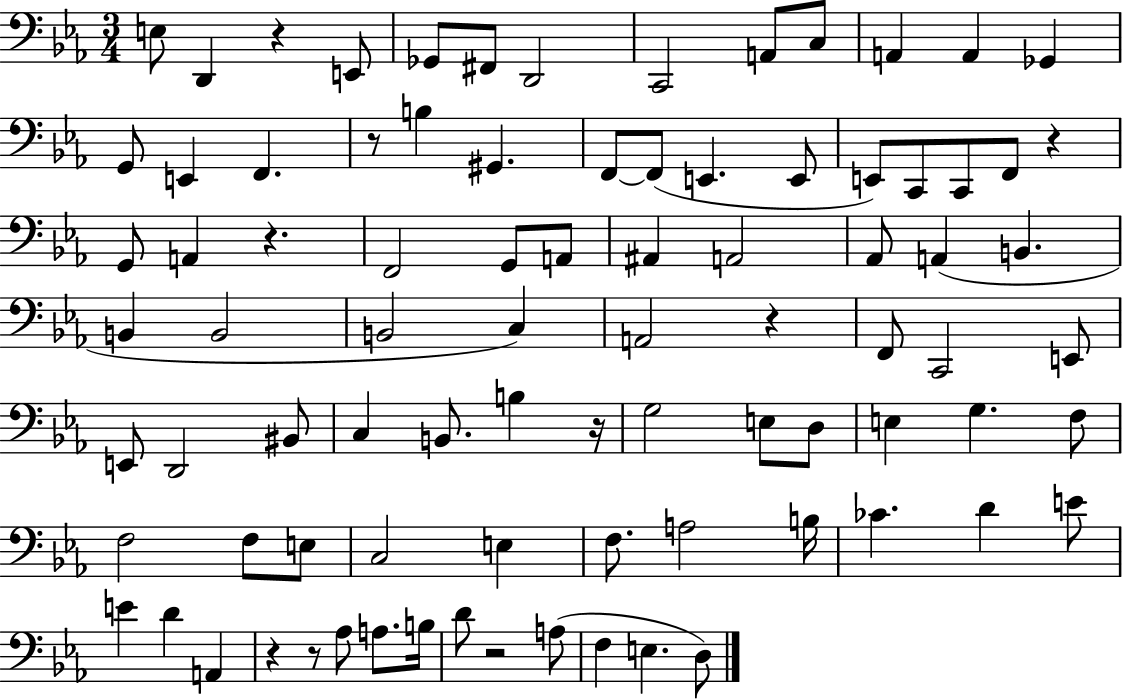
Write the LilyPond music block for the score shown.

{
  \clef bass
  \numericTimeSignature
  \time 3/4
  \key ees \major
  e8 d,4 r4 e,8 | ges,8 fis,8 d,2 | c,2 a,8 c8 | a,4 a,4 ges,4 | \break g,8 e,4 f,4. | r8 b4 gis,4. | f,8~ f,8( e,4. e,8 | e,8) c,8 c,8 f,8 r4 | \break g,8 a,4 r4. | f,2 g,8 a,8 | ais,4 a,2 | aes,8 a,4( b,4. | \break b,4 b,2 | b,2 c4) | a,2 r4 | f,8 c,2 e,8 | \break e,8 d,2 bis,8 | c4 b,8. b4 r16 | g2 e8 d8 | e4 g4. f8 | \break f2 f8 e8 | c2 e4 | f8. a2 b16 | ces'4. d'4 e'8 | \break e'4 d'4 a,4 | r4 r8 aes8 a8. b16 | d'8 r2 a8( | f4 e4. d8) | \break \bar "|."
}